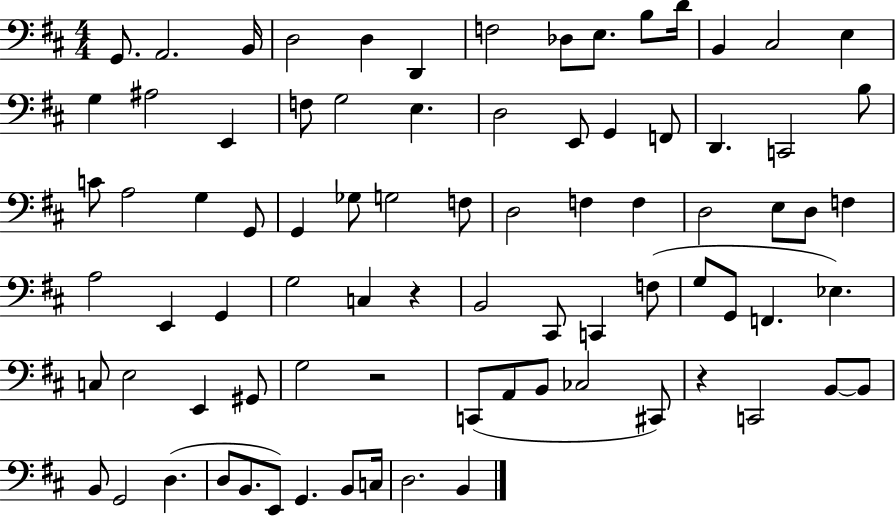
G2/e. A2/h. B2/s D3/h D3/q D2/q F3/h Db3/e E3/e. B3/e D4/s B2/q C#3/h E3/q G3/q A#3/h E2/q F3/e G3/h E3/q. D3/h E2/e G2/q F2/e D2/q. C2/h B3/e C4/e A3/h G3/q G2/e G2/q Gb3/e G3/h F3/e D3/h F3/q F3/q D3/h E3/e D3/e F3/q A3/h E2/q G2/q G3/h C3/q R/q B2/h C#2/e C2/q F3/e G3/e G2/e F2/q. Eb3/q. C3/e E3/h E2/q G#2/e G3/h R/h C2/e A2/e B2/e Cb3/h C#2/e R/q C2/h B2/e B2/e B2/e G2/h D3/q. D3/e B2/e. E2/e G2/q. B2/e C3/s D3/h. B2/q